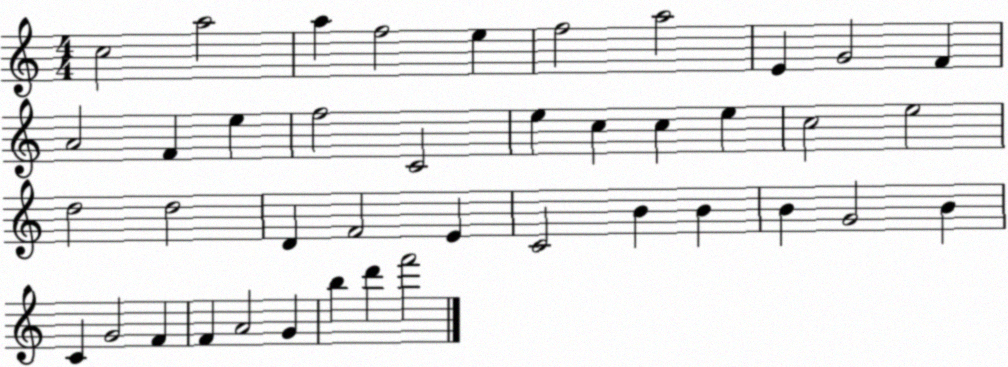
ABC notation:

X:1
T:
M:4/4
L:1/8
K:C
c4 a4 | a2 f4 e2 | f4 a4 | E2 G4 F2 |
A4 F2 e2 | f4 C4 | e2 c2 c2 e2 | c4 e4 |
d4 d4 | D2 F4 E2 | C4 B2 B2 | B2 G4 B2 |
C2 G4 F2 | F2 A4 G2 | b2 d'2 f'4 |]